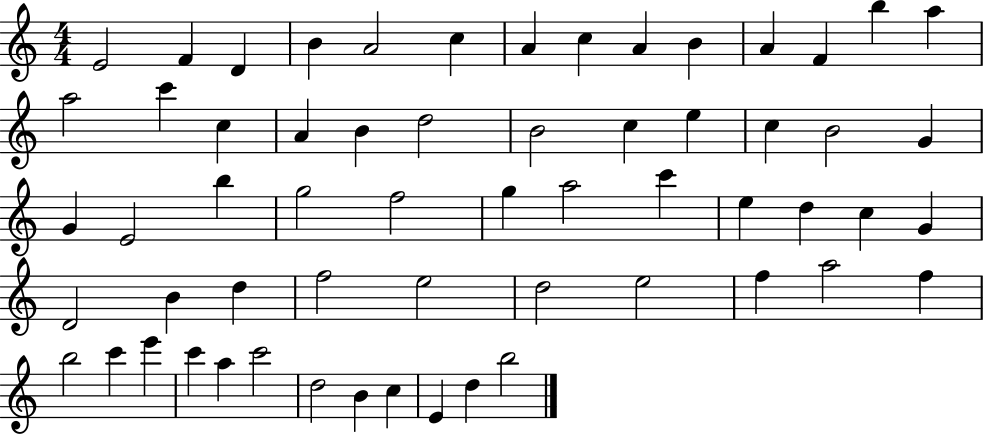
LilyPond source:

{
  \clef treble
  \numericTimeSignature
  \time 4/4
  \key c \major
  e'2 f'4 d'4 | b'4 a'2 c''4 | a'4 c''4 a'4 b'4 | a'4 f'4 b''4 a''4 | \break a''2 c'''4 c''4 | a'4 b'4 d''2 | b'2 c''4 e''4 | c''4 b'2 g'4 | \break g'4 e'2 b''4 | g''2 f''2 | g''4 a''2 c'''4 | e''4 d''4 c''4 g'4 | \break d'2 b'4 d''4 | f''2 e''2 | d''2 e''2 | f''4 a''2 f''4 | \break b''2 c'''4 e'''4 | c'''4 a''4 c'''2 | d''2 b'4 c''4 | e'4 d''4 b''2 | \break \bar "|."
}